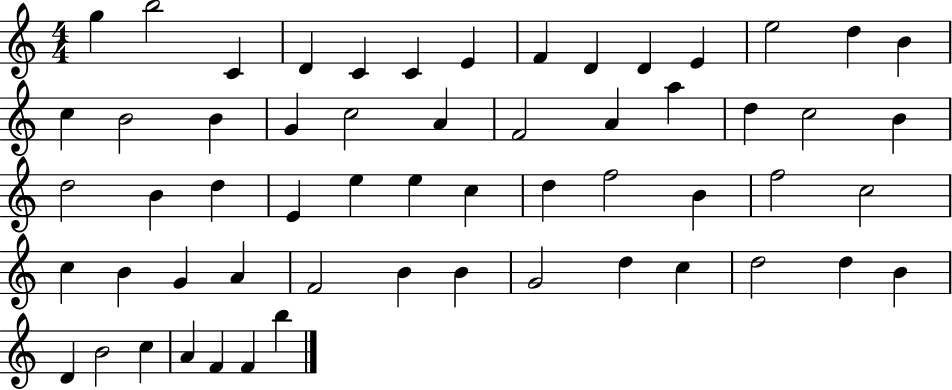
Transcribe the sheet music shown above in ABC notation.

X:1
T:
M:4/4
L:1/8
K:C
g2 b4 C2 | D2 C2 C2 E2 | F2 D2 D2 E2 | e4 d2 B2 |
c2 B4 B2 | G2 c4 A2 | F4 A2 a2 | d2 c4 B2 |
d4 B2 d2 | E2 e2 e2 c2 | d2 f4 B2 | f4 c4 |
c2 B2 G2 A2 | F4 B2 B2 | G4 d2 c2 | d4 d2 B2 |
D2 B4 c2 | A2 F2 F2 b2 |]